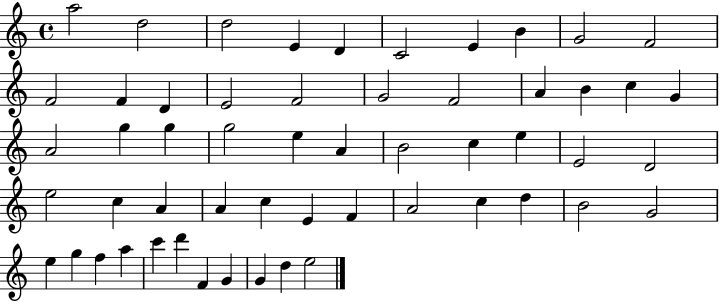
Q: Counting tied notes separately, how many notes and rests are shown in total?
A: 55